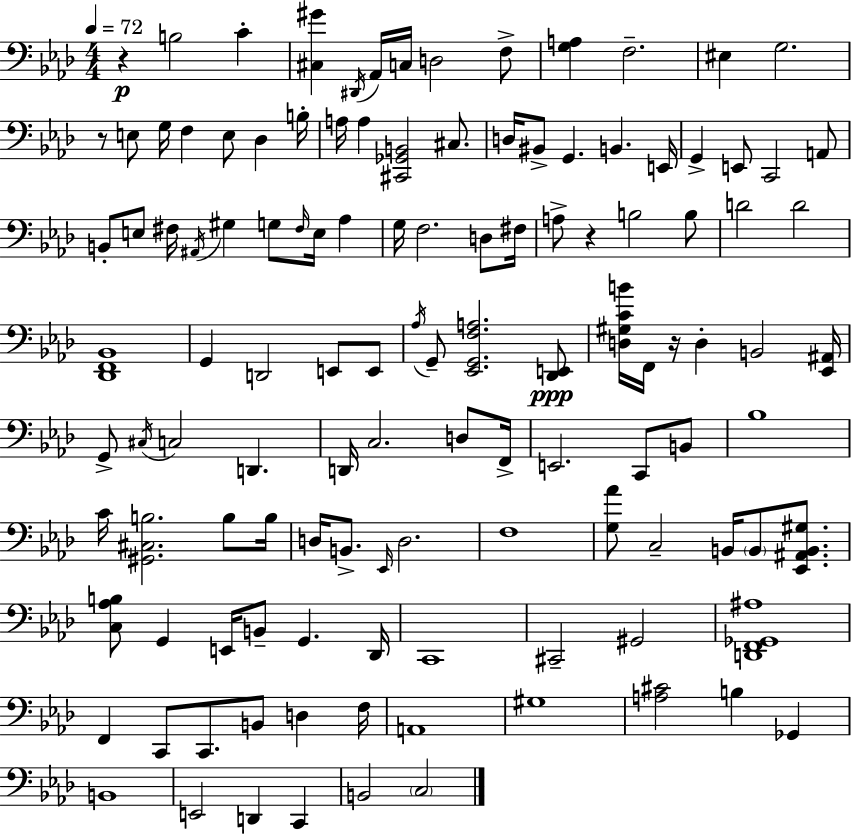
{
  \clef bass
  \numericTimeSignature
  \time 4/4
  \key f \minor
  \tempo 4 = 72
  r4\p b2 c'4-. | <cis gis'>4 \acciaccatura { dis,16 } aes,16 c16 d2 f8-> | <g a>4 f2.-- | eis4 g2. | \break r8 e8 g16 f4 e8 des4 b16-. | a16 a4 <cis, ges, b,>2 cis8. | d16 bis,8-> g,4. b,4. e,16 | g,4-> e,8 c,2 a,8 | \break b,8-. e8 fis16 \acciaccatura { ais,16 } gis4 g8 \grace { fis16 } e16 aes4 | g16 f2. d8 fis16 | a8-> r4 b2 b8 | d'2 d'2 | \break <des, f, bes,>1 | g,4 d,2 e,8 e,8 | \acciaccatura { aes16 } g,8-- <ees, g, f a>2. <des, e,>8\ppp | <d gis c' b'>16 f,16 r16 d4-. b,2 <ees, ais,>16 | \break g,8-> \acciaccatura { cis16 } c2 d,4. | d,16 c2. d8 f,16-> | e,2. c,8 b,8 | bes1 | \break c'16 <gis, cis b>2. b8 b16 | d16 b,8.-> \grace { ees,16 } d2. | f1 | <g aes'>8 c2-- b,16 \parenthesize b,8 <ees, ais, b, gis>8. | \break <c aes b>8 g,4 e,16 b,8-- g,4. des,16 | c,1 | cis,2-- gis,2 | <d, f, ges, ais>1 | \break f,4 c,8 c,8. b,8 d4 f16 | a,1 | gis1 | <a cis'>2 b4 ges,4 | \break b,1 | e,2 d,4 c,4 | b,2 \parenthesize c2 | \bar "|."
}